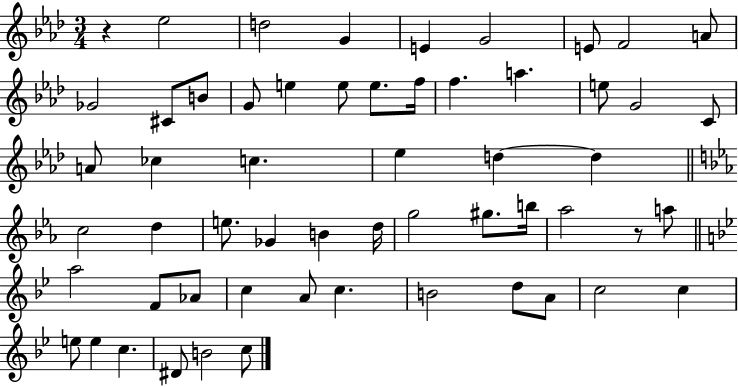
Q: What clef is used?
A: treble